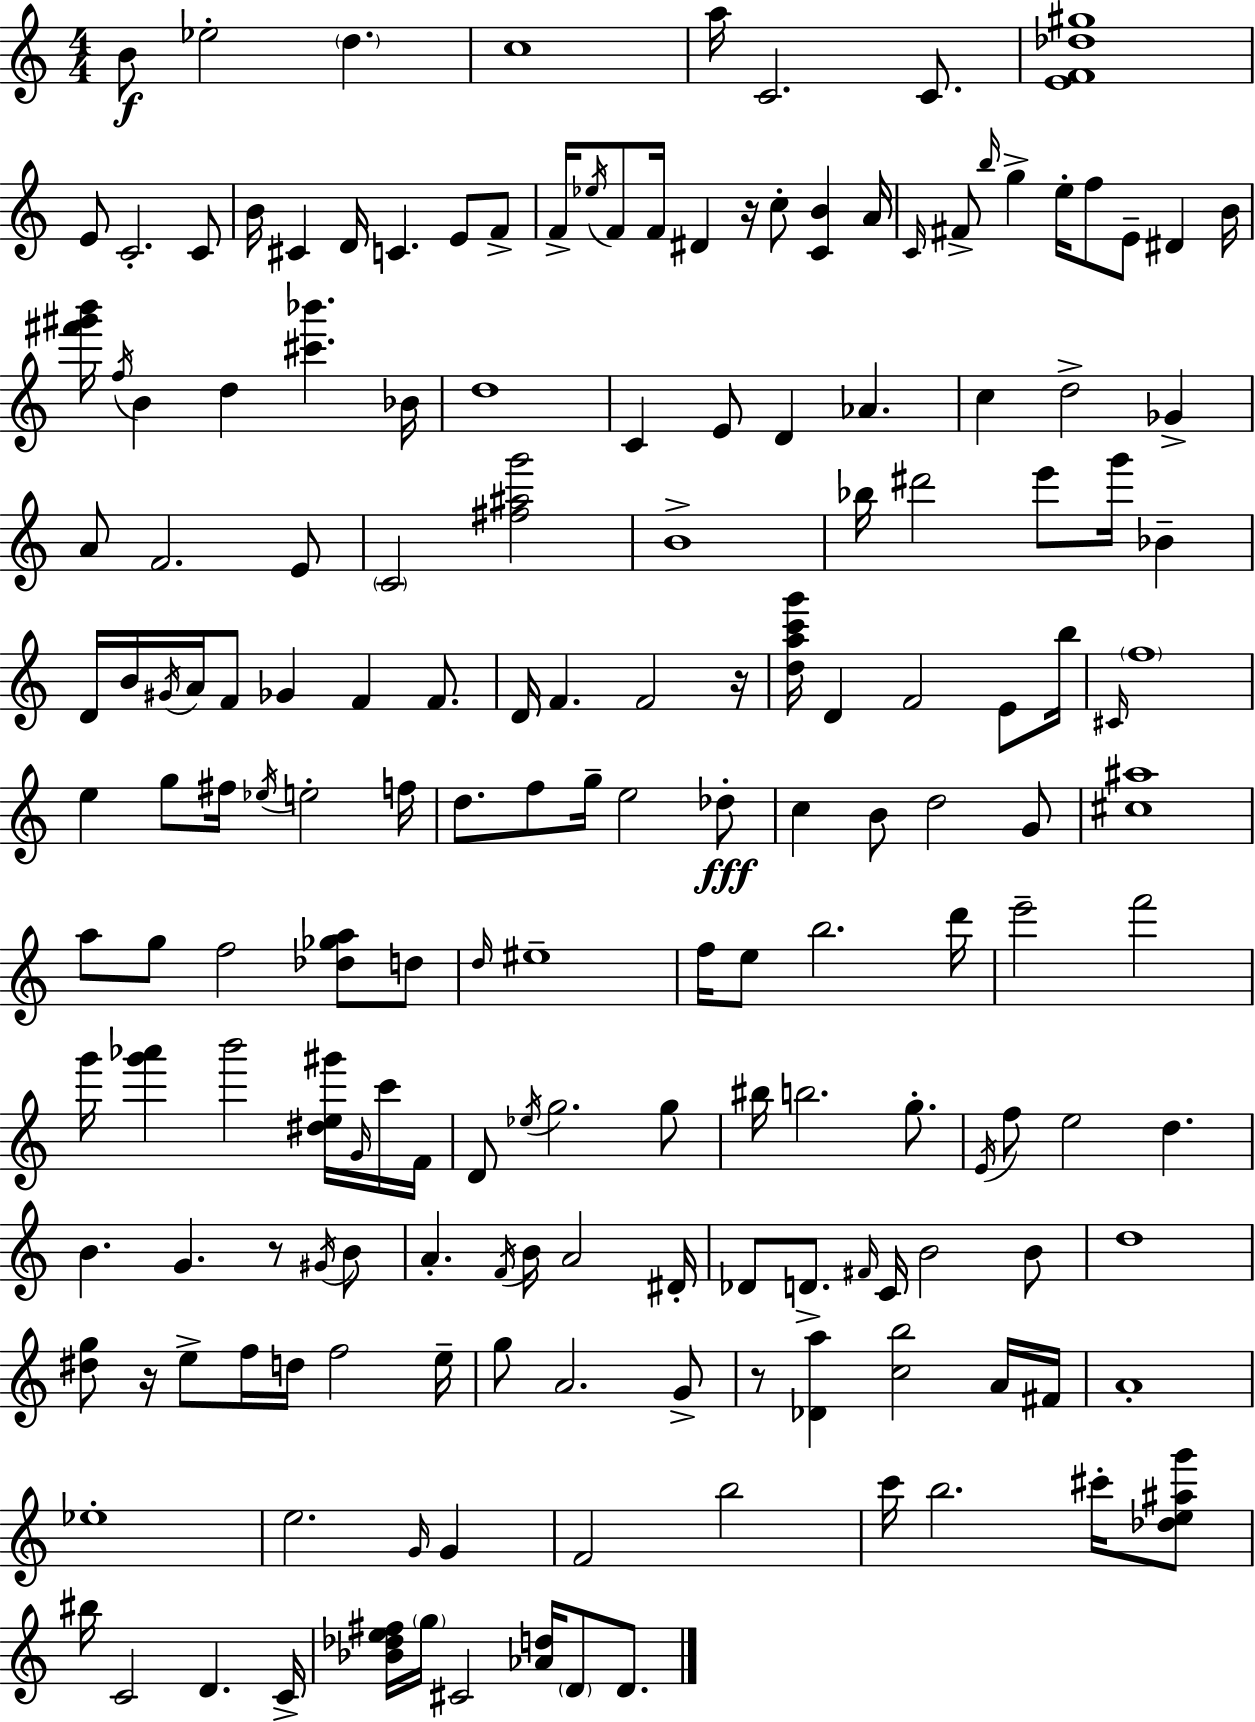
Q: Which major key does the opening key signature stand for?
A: C major